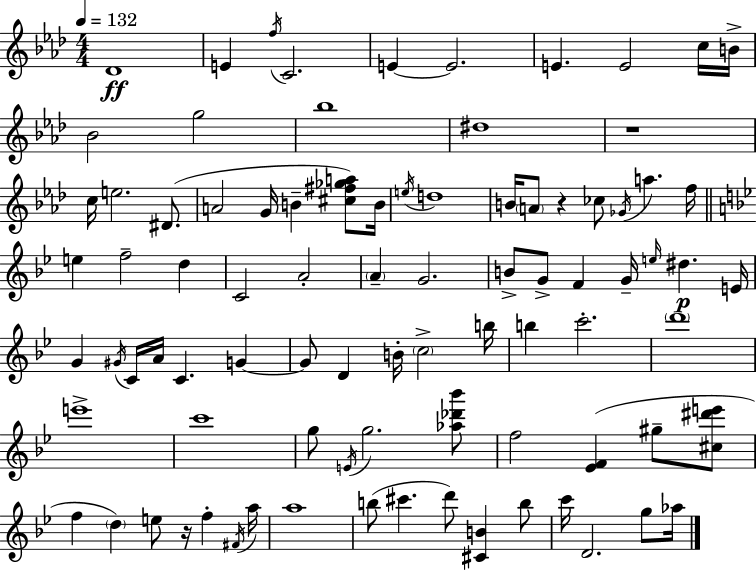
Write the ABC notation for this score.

X:1
T:
M:4/4
L:1/8
Q:1/4=132
K:Ab
!ff!D8 | =E2 {/f/2} C6 | =E2- =E6 | =E3 =E4 c/2 !accent!=B/2 |
B4 g4 | b8 | ^d8 | z8 |
c/2 =e6 (^D3/2 | =A4 G/2 !tenuto!=B2 [^c^f_g=a]) =B/2 | {/=e/2} =d8 | =B/2 =A z2 _c {/_G/2} =a3 f/2 ||
K:Gm
=e2 !tenuto!f4 d2 | C4 .A4 | !tenuto!A2 G6 | !accent!=B !accent!G F2 !tenuto!G/2 {=e/2} !p!^d3 =E/2 |
G2 {/^G/2} C/2 A/2 C3 =G2- | G D2 .=B/2 !accent!c4 =b/2 | =b2 .c'6 | d'8 |
!accent!=e'8 | c'8 | g {/=E/2} g6 [_a_d'b'] | f4 ([EF]2 !tenuto!^g [^c^d'=e'] |
f2 d2) =e z/2 .f2 {/^F/2} a/2 | a8 | (=b ^c'3 d') [^C=B]2 =b | c'/2 D6 g _a/2 |]